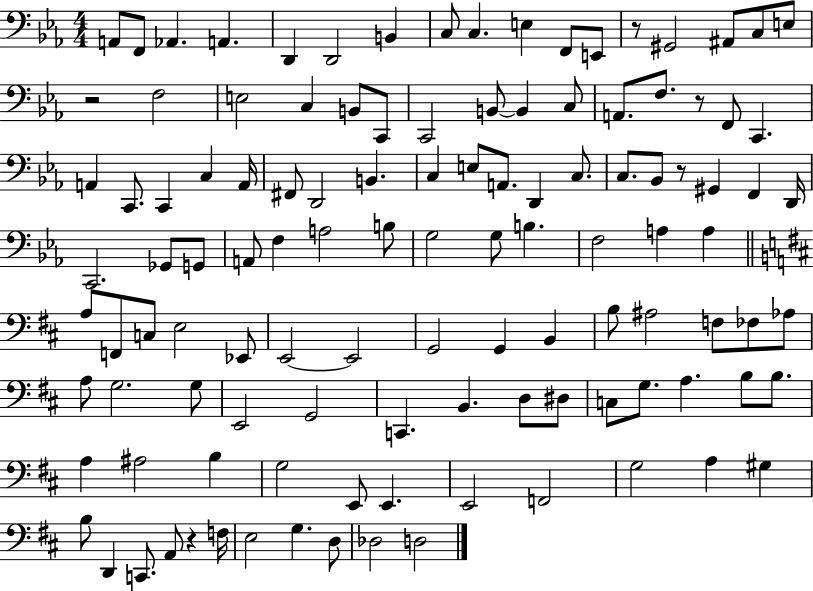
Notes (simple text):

A2/e F2/e Ab2/q. A2/q. D2/q D2/h B2/q C3/e C3/q. E3/q F2/e E2/e R/e G#2/h A#2/e C3/e E3/e R/h F3/h E3/h C3/q B2/e C2/e C2/h B2/e B2/q C3/e A2/e. F3/e. R/e F2/e C2/q. A2/q C2/e. C2/q C3/q A2/s F#2/e D2/h B2/q. C3/q E3/e A2/e. D2/q C3/e. C3/e. Bb2/e R/e G#2/q F2/q D2/s C2/h. Gb2/e G2/e A2/e F3/q A3/h B3/e G3/h G3/e B3/q. F3/h A3/q A3/q A3/e F2/e C3/e E3/h Eb2/e E2/h E2/h G2/h G2/q B2/q B3/e A#3/h F3/e Fb3/e Ab3/e A3/e G3/h. G3/e E2/h G2/h C2/q. B2/q. D3/e D#3/e C3/e G3/e. A3/q. B3/e B3/e. A3/q A#3/h B3/q G3/h E2/e E2/q. E2/h F2/h G3/h A3/q G#3/q B3/e D2/q C2/e. A2/e R/q F3/s E3/h G3/q. D3/e Db3/h D3/h